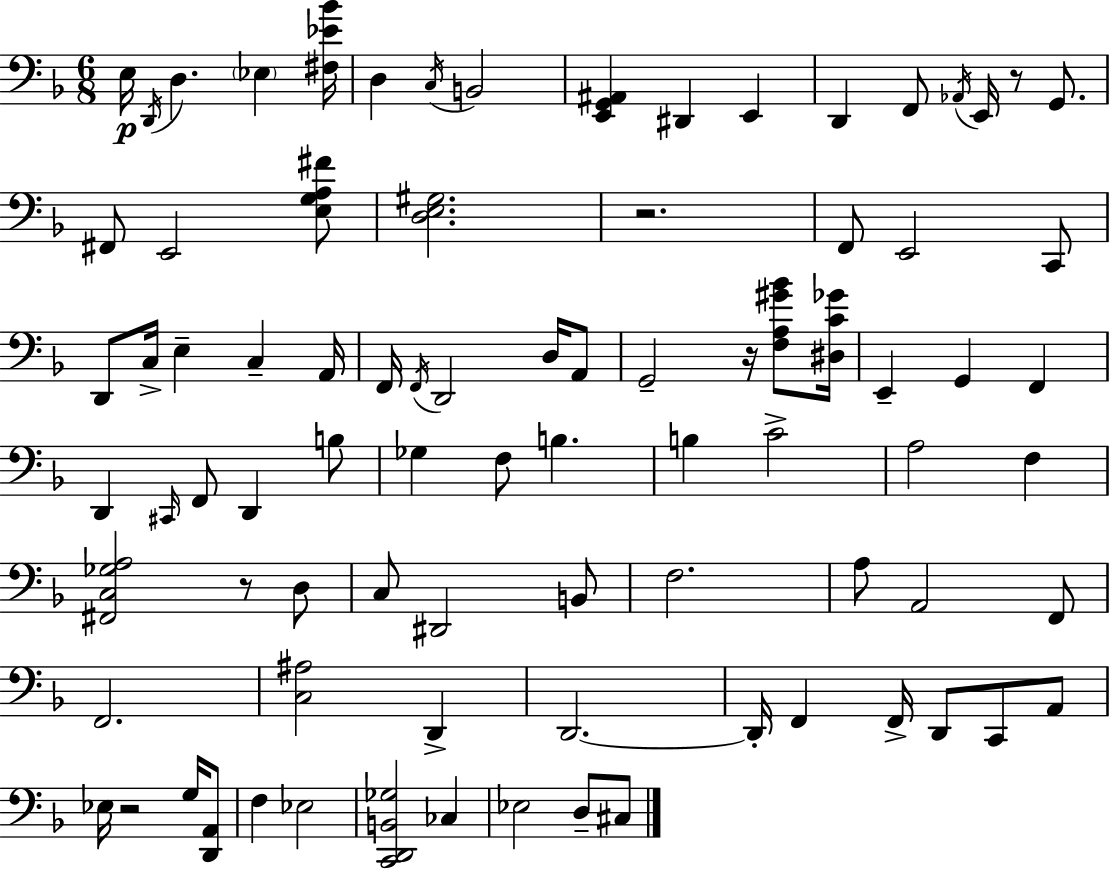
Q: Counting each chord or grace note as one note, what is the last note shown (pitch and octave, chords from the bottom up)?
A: C#3